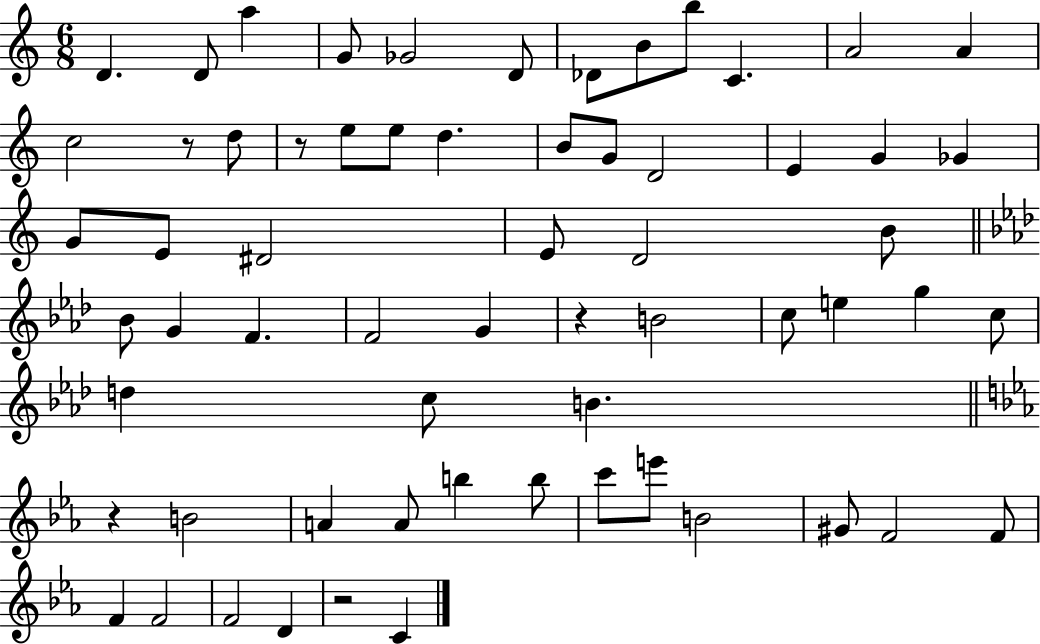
D4/q. D4/e A5/q G4/e Gb4/h D4/e Db4/e B4/e B5/e C4/q. A4/h A4/q C5/h R/e D5/e R/e E5/e E5/e D5/q. B4/e G4/e D4/h E4/q G4/q Gb4/q G4/e E4/e D#4/h E4/e D4/h B4/e Bb4/e G4/q F4/q. F4/h G4/q R/q B4/h C5/e E5/q G5/q C5/e D5/q C5/e B4/q. R/q B4/h A4/q A4/e B5/q B5/e C6/e E6/e B4/h G#4/e F4/h F4/e F4/q F4/h F4/h D4/q R/h C4/q